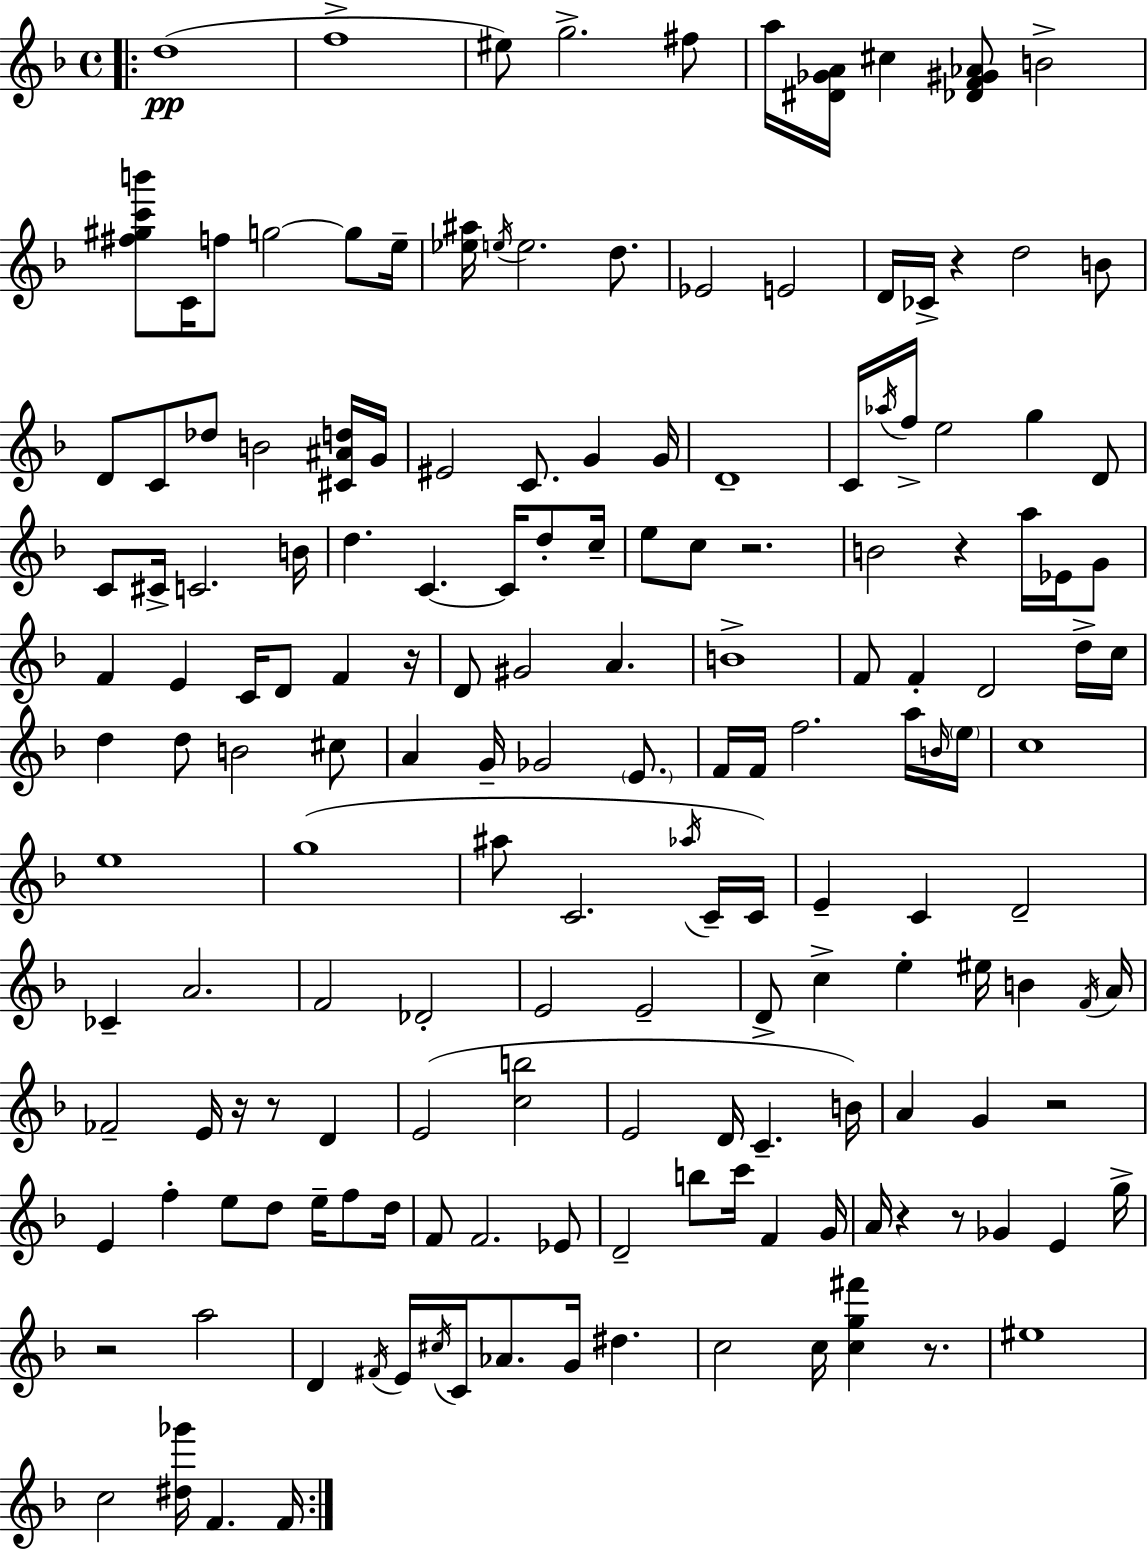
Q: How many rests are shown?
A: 11